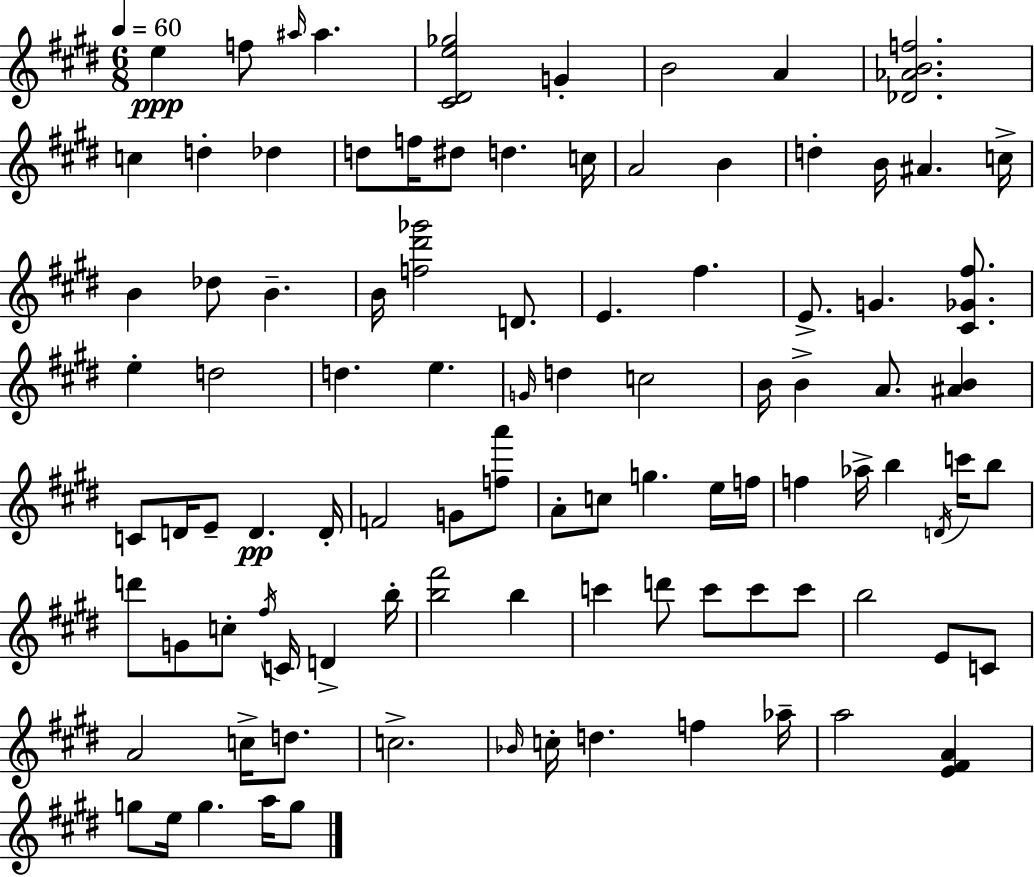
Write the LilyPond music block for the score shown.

{
  \clef treble
  \numericTimeSignature
  \time 6/8
  \key e \major
  \tempo 4 = 60
  e''4\ppp f''8 \grace { ais''16 } ais''4. | <cis' dis' e'' ges''>2 g'4-. | b'2 a'4 | <des' aes' b' f''>2. | \break c''4 d''4-. des''4 | d''8 f''16 dis''8 d''4. c''16 | a'2 b'4 | d''4-. b'16 ais'4. c''16-> | \break b'4 des''8 b'4.-- | b'16 <f'' dis''' ges'''>2 d'8. | e'4. fis''4. | e'8.-> g'4. <cis' ges' fis''>8. | \break e''4-. d''2 | d''4. e''4. | \grace { g'16 } d''4 c''2 | b'16 b'4-> a'8. <ais' b'>4 | \break c'8 d'16 e'8-- d'4.\pp d'16-. | f'2 g'8 <f'' a'''>8 | a'8-. c''8 g''4. e''16 f''16 | f''4 aes''16-> b''4 \acciaccatura { d'16 } c'''16 b''8 | \break d'''8 g'8 c''8-. \acciaccatura { fis''16 } c'16 d'4-> b''16-. | <b'' fis'''>2 b''4 | c'''4 d'''8 c'''8 c'''8 c'''8 | b''2 e'8 c'8 | \break a'2 c''16-> d''8. | c''2.-> | \grace { bes'16 } c''16-. d''4. f''4 aes''16-- | a''2 <e' fis' a'>4 | \break g''8 e''16 g''4. a''16 g''8 | \bar "|."
}